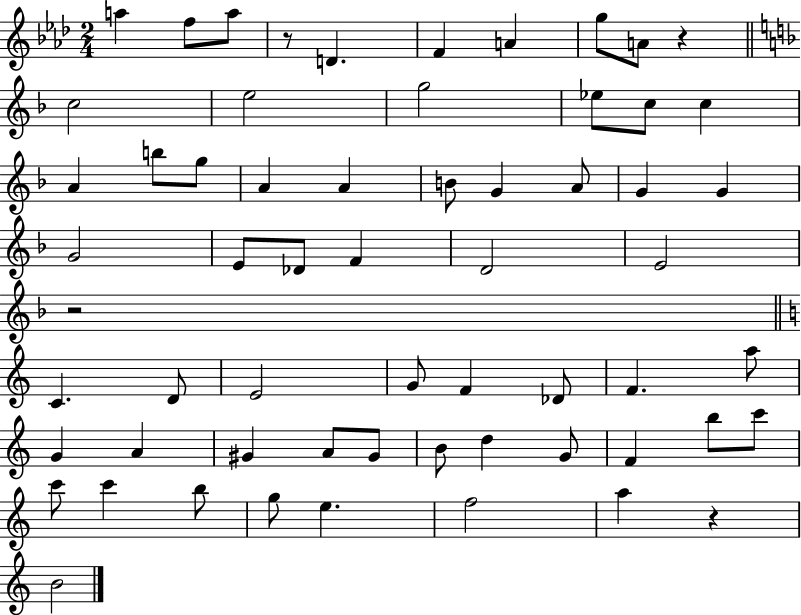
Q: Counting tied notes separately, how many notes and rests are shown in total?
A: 61